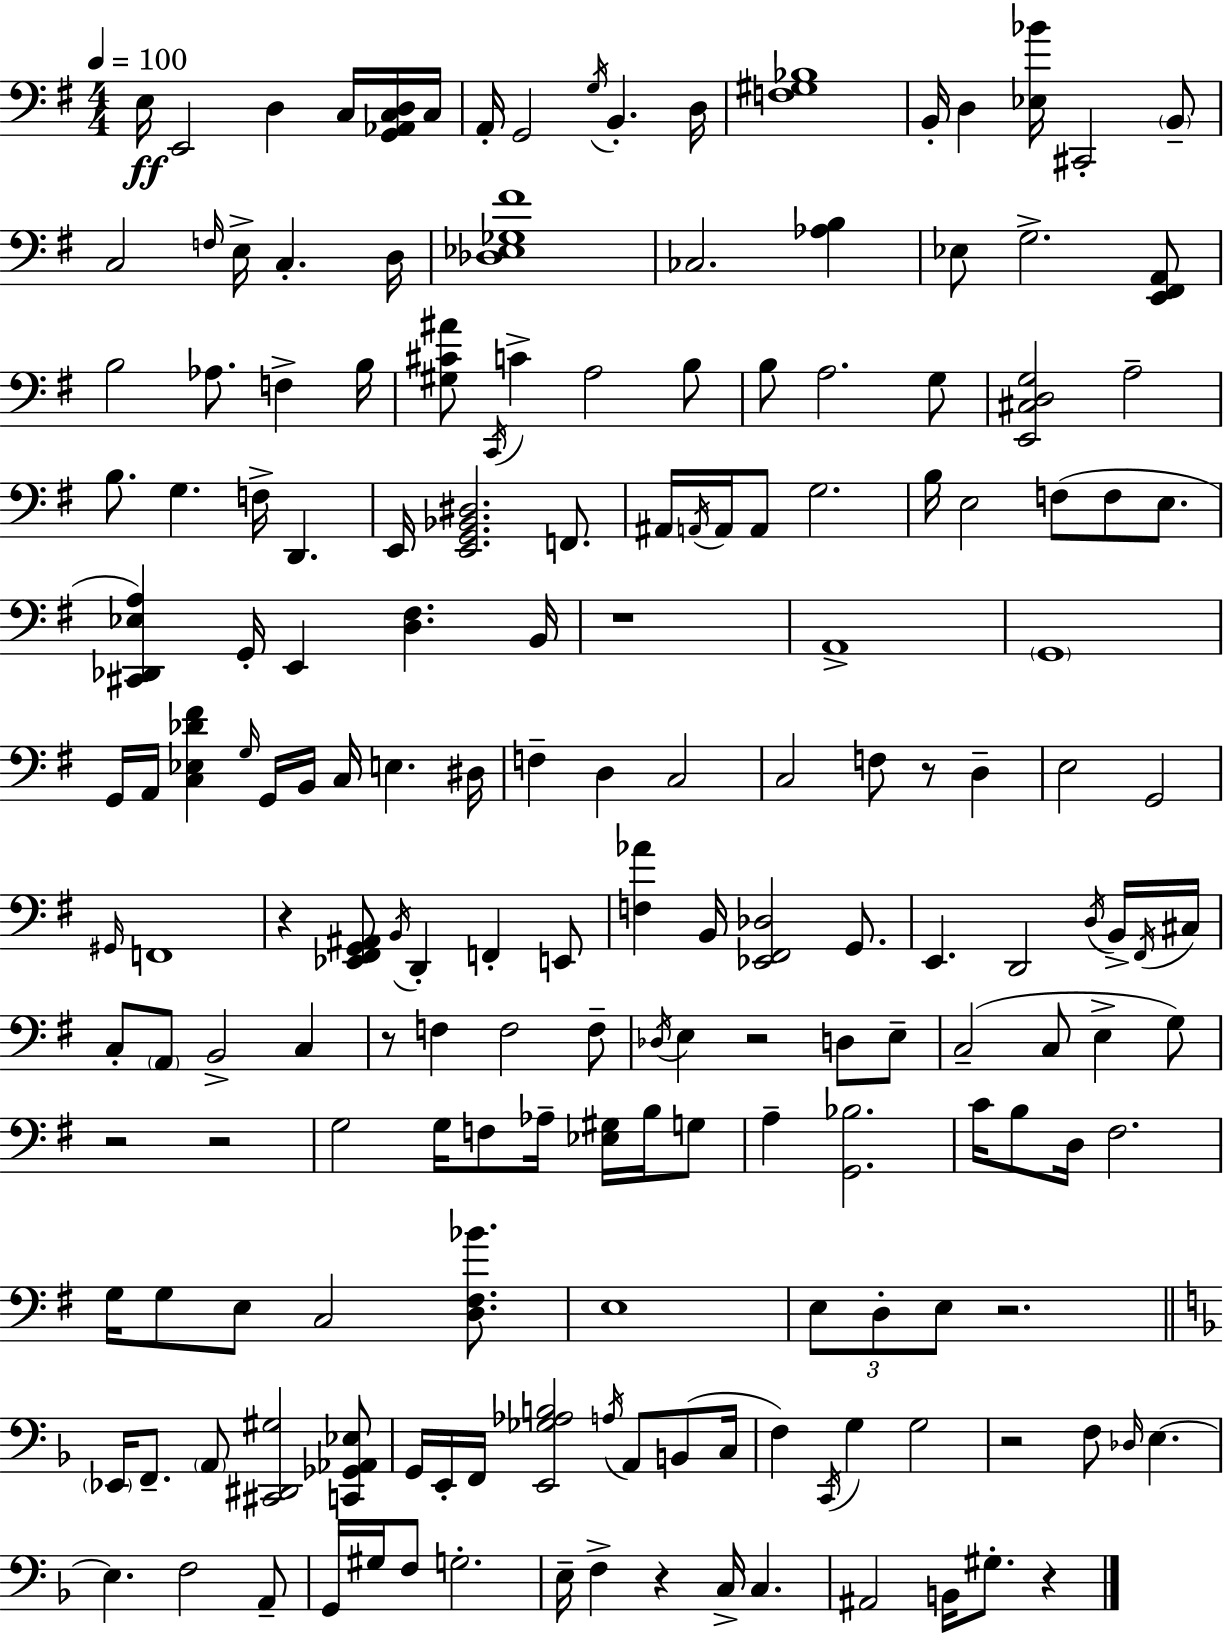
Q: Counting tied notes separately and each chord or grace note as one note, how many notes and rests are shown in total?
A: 182